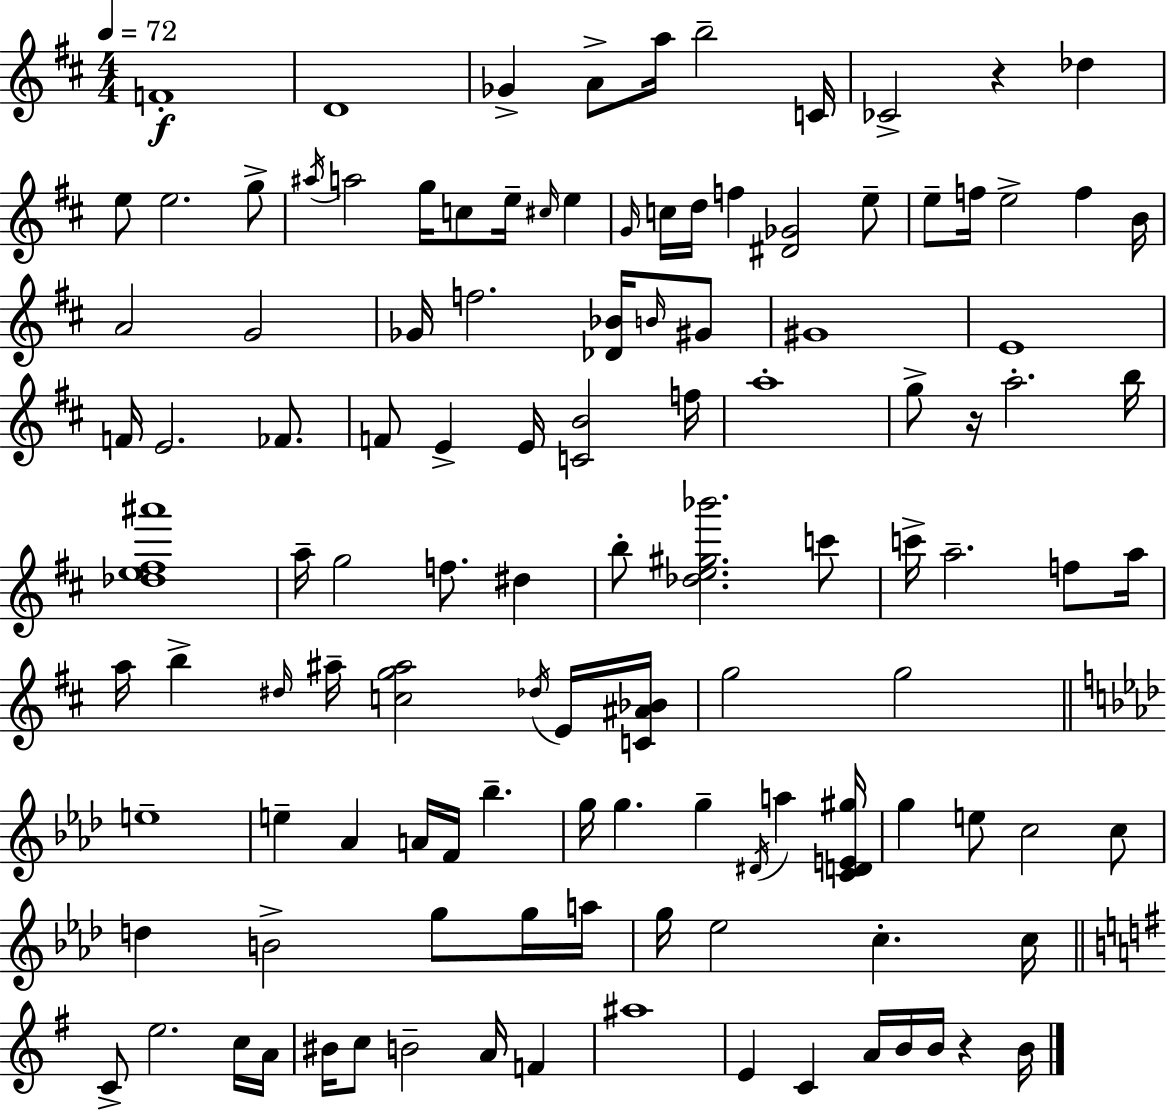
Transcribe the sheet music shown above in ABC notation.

X:1
T:
M:4/4
L:1/8
Q:1/4=72
K:D
!f!.=F8 | D8 | !accent!_G2 !accent!A a/2 !tenuto!b4 =C/2 | !accent!_C4 z2 _d2 |
e e6 !accent!g | {/^a/2} =a4 g/2 =c !tenuto!e/2 {^c/2} e2 | {G/2} =c/2 d/2 =f2 [^D_G]4 !tenuto!e | !tenuto!e =f/2 !accent!e4 =f2 B/2 |
A4 G4 | _G/2 =f6 [_D_B]/2 {=B/2} ^G | ^G8 | E8 |
=F/2 E6 _F3/2 | =F !accent!E2 E/2 [=CB]4 =f/2 | .a8 | !accent!g z/2 .a6 b/2 |
[_def^a']8 | !tenuto!a/2 g4 =f3/2 ^d2 | .b [_de^g_b']6 =c' | !accent!=c'/2 !tenuto!a6 =f a/2 |
a/2 !accent!b2 {^d/2} !tenuto!^a/2 [=cg^a]4 {/_d/2} E/2 [=C^A_B]/2 | g4 g4 ||
K:Ab
!tenuto!=e8 | !tenuto!=e2 A2 =A/2 F/2 !tenuto!b3 | g/2 g3 !tenuto!g2 {/^D/2} =a2 [C=D=E^g]/2 | g2 =e c4 c |
=d2 !accent!=B4 g g/2 =a/2 | g/2 e4 .c3 c/2 ||
K:G
!accent!C e6 c/2 A/2 | ^B/2 c !tenuto!=B4 A/2 =F2 | ^a8 | E2 C2 A/2 B/2 B/2 z2 B/2 |]